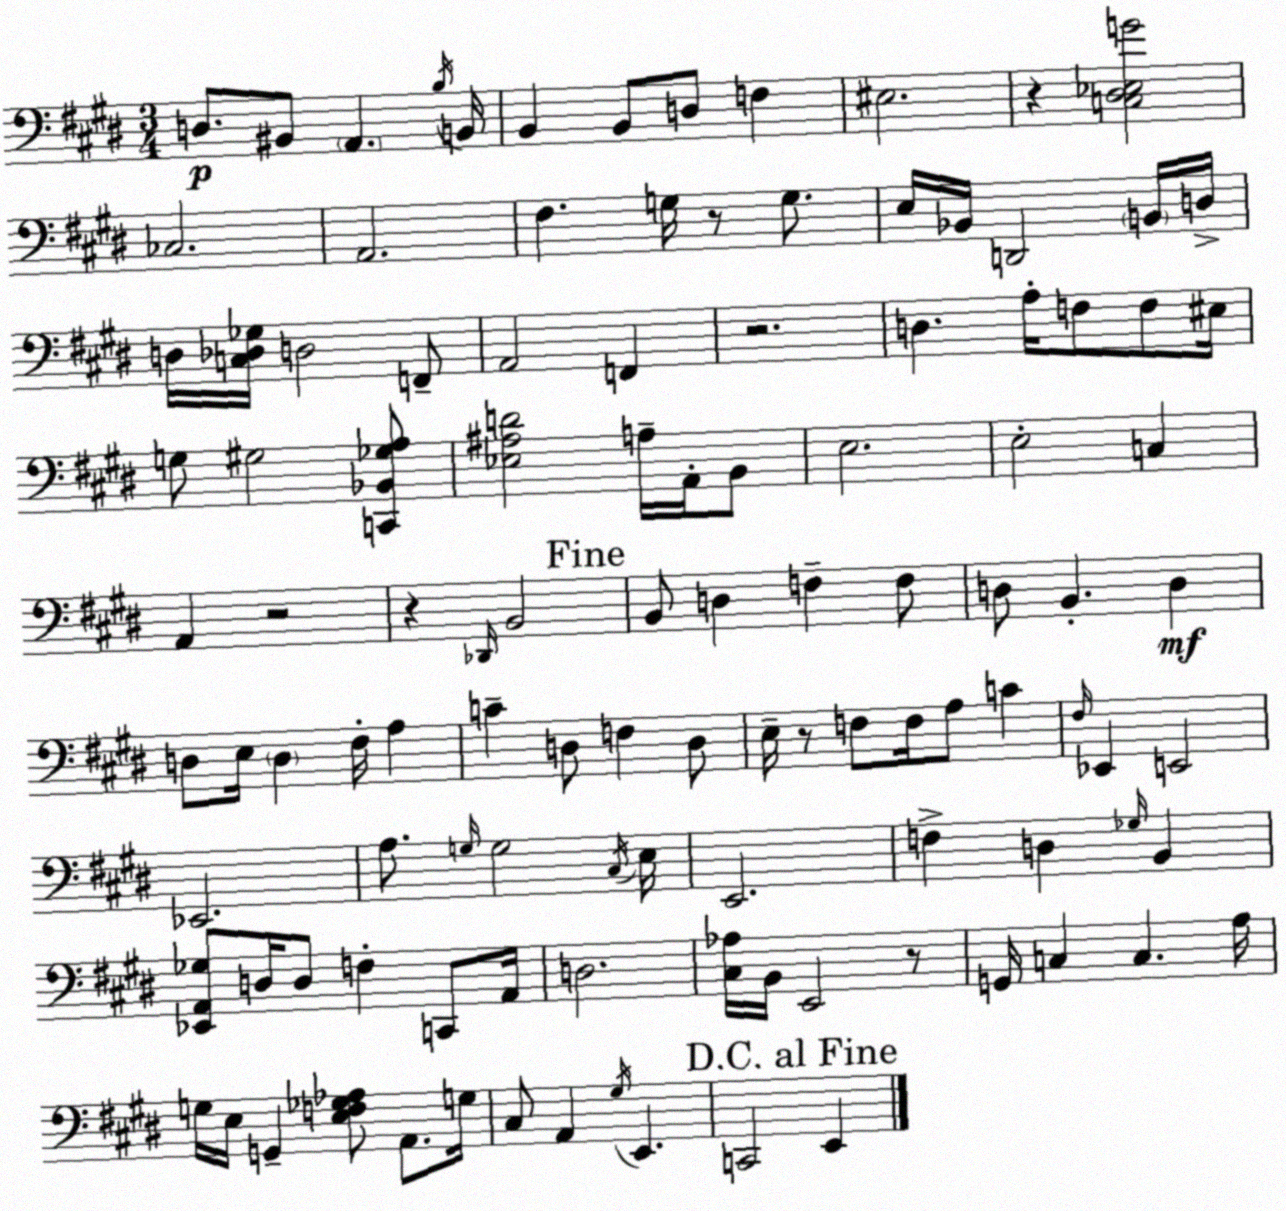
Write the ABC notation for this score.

X:1
T:
M:3/4
L:1/8
K:E clef=bass
!p!=D,3/2 ^B,, A,,3 {/=B,/2} =B,,/2 | B,,2 B,, =D, =F,2 | ^E,6 | z2 [=C,D,_E,=G]4 |
_C,6 | A,,6 | F,3 =G,/2 z =G,3/2 | E,/2 _B,,/2 =D,,4 =B,,/2 !accent!=D,/2 |
=D,/2 [=C,_D,_G,]/2 =D,4 !tenuto!=F,, | A,,4 =F,,2 | z6 | =D,3 .A,/2 =F, =F, ^E,/2 |
=G, ^G,4 [=C,,_B,,_G,A,] | [_E,^A,=D]4 !tenuto!=A,/2 .=A,,/2 B,, | E,6 | .E,4 =C,2 |
A,,2 z4 | z2 {_D,,/2} B,,4 "^Fine"| B,, =D,2 !tenuto!=F,2 =F, | =D, .B,,3 !mf!=D,2 |
=D, E,/2 =D,2 .F,/2 A,2 | !tenuto!=C2 =D, =F,2 =D, | !tenuto!E,/2 z =F, =F,/2 A, =C2 | {F,/2} _E,,2 =E,,4 |
_E,,6 | A,3/2 {=G,/2} =G,4 {/C,/2} E,/2 | E,,6 | !accent!=F,2 =D,2 {_G,/2} B,,2 |
[_E,,A,,_G,] =D,/2 =D, .=F,2 =C,, A,,/2 | =D,6 | [C,_A,]/2 B,,/2 E,,4 z | =G,,/2 =C,2 =C,3 A,/2 |
=G,/2 E,/2 !tenuto!=G,,2 [E,=F,_G,_A,] =A,,3/2 =G,/2 | C, A,,2 {/G,/2} E,,3 | =C,,4 E,,2 "^D.C. al Fine"|]